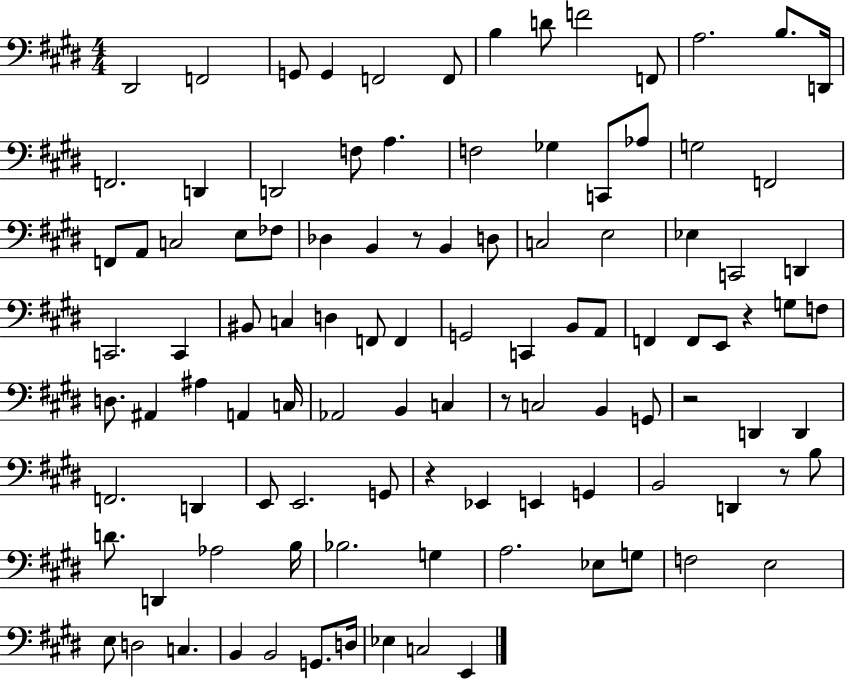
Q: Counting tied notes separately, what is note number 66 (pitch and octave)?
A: D2